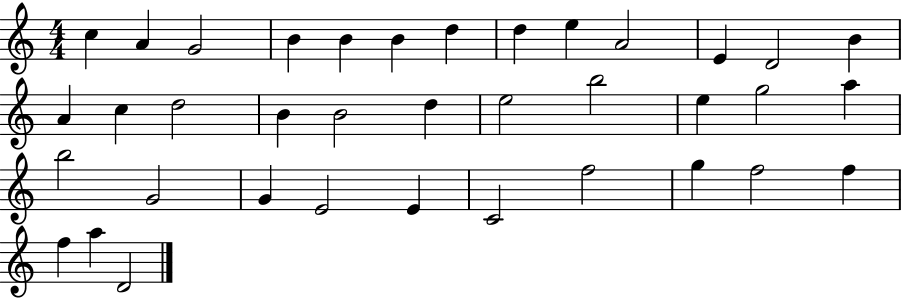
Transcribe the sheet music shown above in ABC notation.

X:1
T:
M:4/4
L:1/8
K:C
c2 A2 G4 | B2 B2 B2 d2 | d2 e2 A4 | E2 D4 B2 |
A2 c2 d4 | B2 B4 d2 | e4 b4 | e2 g4 a2 |
b4 G4 | G2 E4 E2 | C4 f4 | g2 f4 f2 |
f2 a2 D4 |]